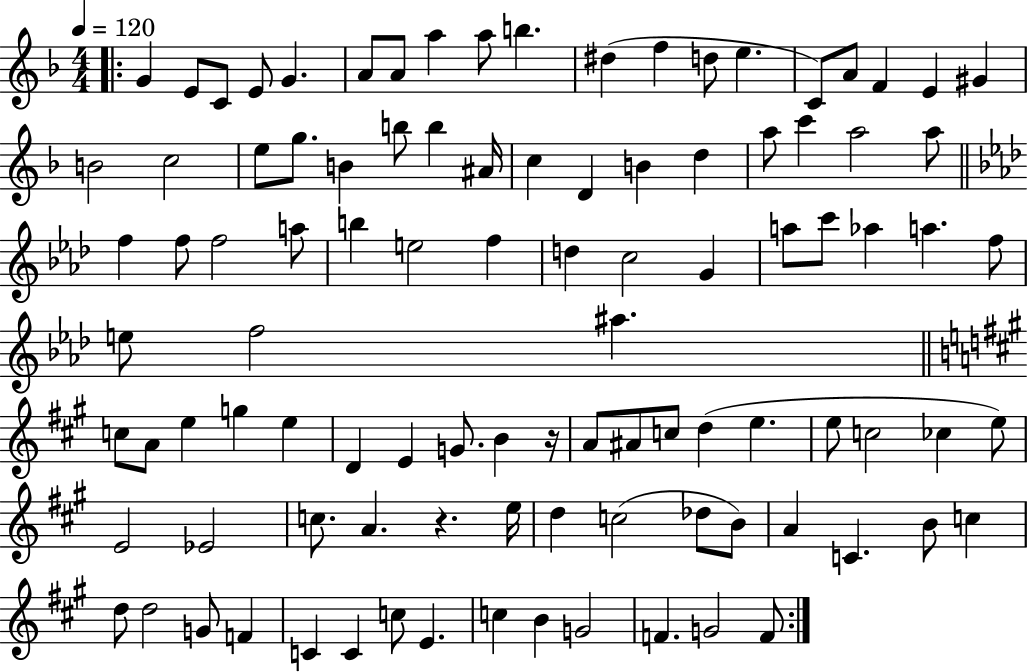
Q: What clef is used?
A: treble